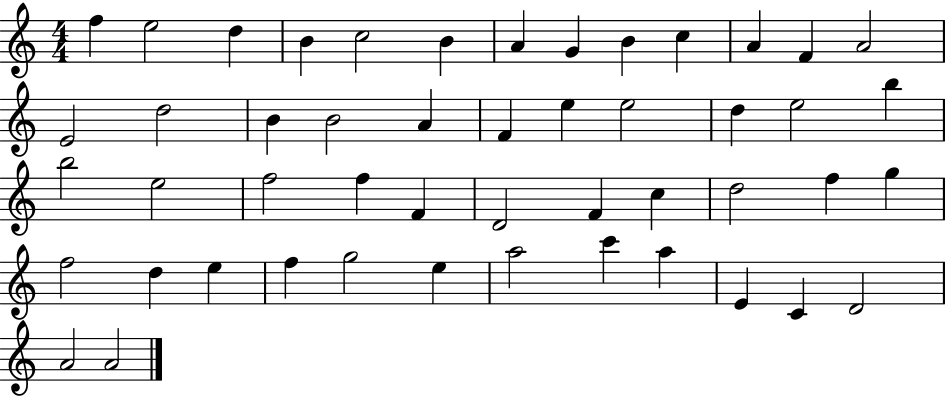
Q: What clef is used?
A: treble